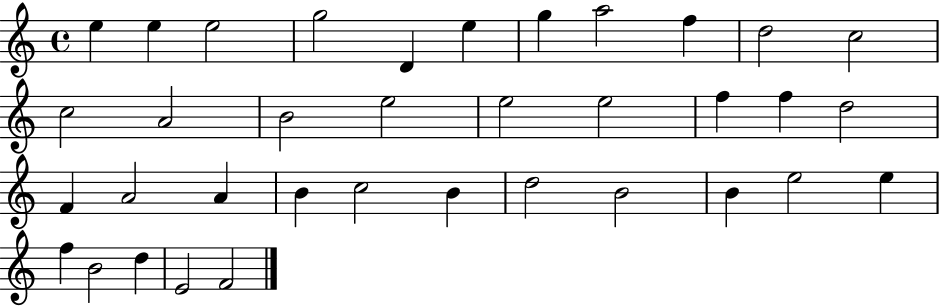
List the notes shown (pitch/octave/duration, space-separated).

E5/q E5/q E5/h G5/h D4/q E5/q G5/q A5/h F5/q D5/h C5/h C5/h A4/h B4/h E5/h E5/h E5/h F5/q F5/q D5/h F4/q A4/h A4/q B4/q C5/h B4/q D5/h B4/h B4/q E5/h E5/q F5/q B4/h D5/q E4/h F4/h